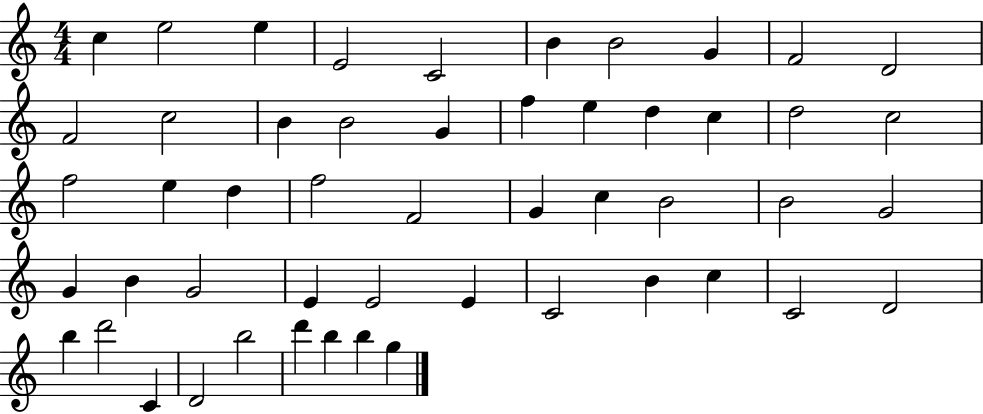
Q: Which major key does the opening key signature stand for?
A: C major